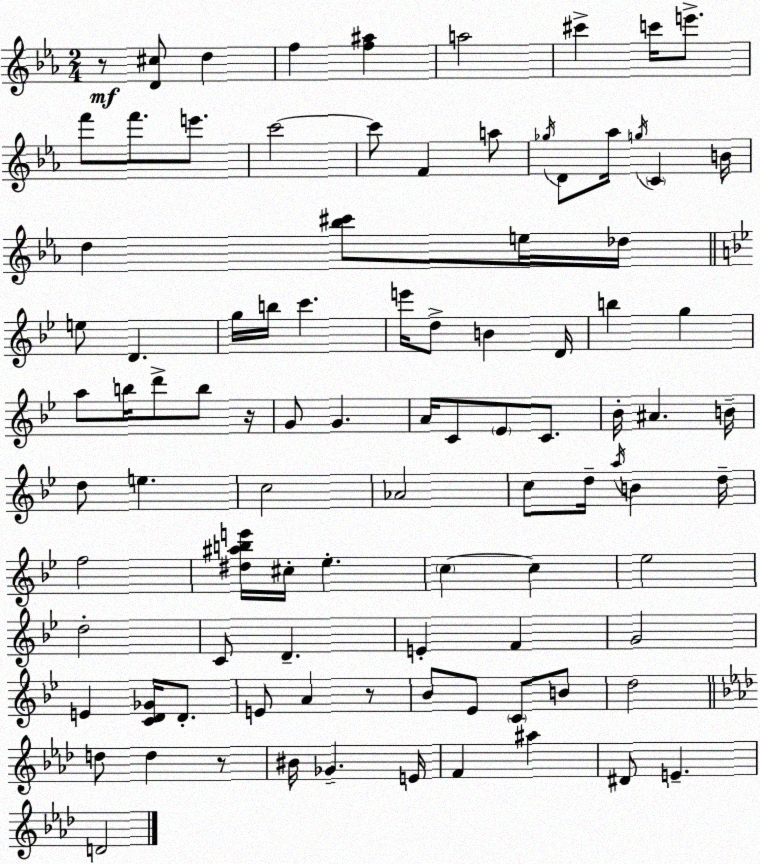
X:1
T:
M:2/4
L:1/8
K:Eb
!mf!z [D^c] d2 | f2 [f^a]2 | =a4 | !accent!^c'2 =c'/2 !accent!=e'3/2 |
f' f'3/2 =e'3/2 | c'4- | c' F2 =a | {/_g/2} D a/2 {/=g/2} C2 =B/2 |
d2 [b^c'] =e/2 _d/2 ||
K:Bb
=e D3 | g/2 =b/2 c'3 | =e'/2 !accent!d =B2 D/2 | =b2 g2 |
a =b/2 !accent!d' =b z/2 | G G3 | A/2 C E C3/2 | .B/2 ^A3 !tenuto!=B/2 |
d =e3 | c4 | _A4 | c !tenuto!d/2 {/a/2} =B2 !tenuto!d/2 |
f4 | [^d^a=b=e']/2 .^c/2 ._e3 | c2- c2 | e4 |
.d4 | C !tenuto!D3 | .=E2 F2 | G4 |
=E2 [CD_G]/2 .D3/2 | =E A2 z | B E C =B | d4 ||
K:Ab
=d =d2 z | ^B/2 !tenuto!_G3 =E/2 | F2 ^a2 | ^D !tenuto!=E3 |
=D4 |]